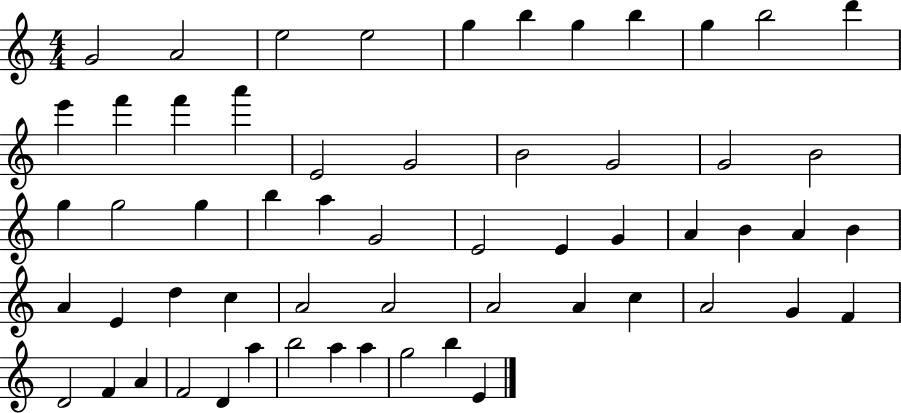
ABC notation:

X:1
T:
M:4/4
L:1/8
K:C
G4 A4 | e4 e4 | g2 b2 g2 b2 | g2 b4 d'2 |
e'2 f'2 f'2 a'2 | E4 G4 | B4 G4 | G4 B4 |
g2 g4 g2 | b2 a2 G4 | E4 E2 G2 | A2 B2 A2 B2 |
A2 E2 d2 c2 | A4 A4 | A4 A2 c2 | A4 G2 F2 |
D4 F2 A2 | F4 D2 a2 | b4 a2 a2 | g4 b2 E2 |]